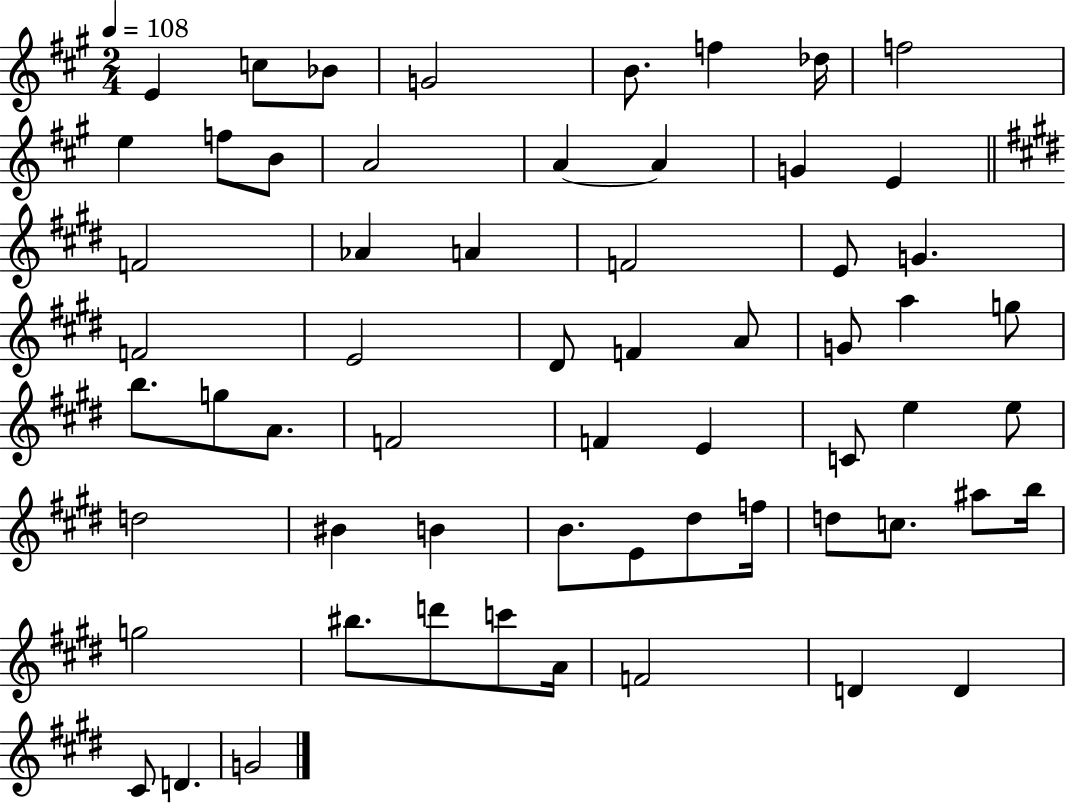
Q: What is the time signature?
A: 2/4